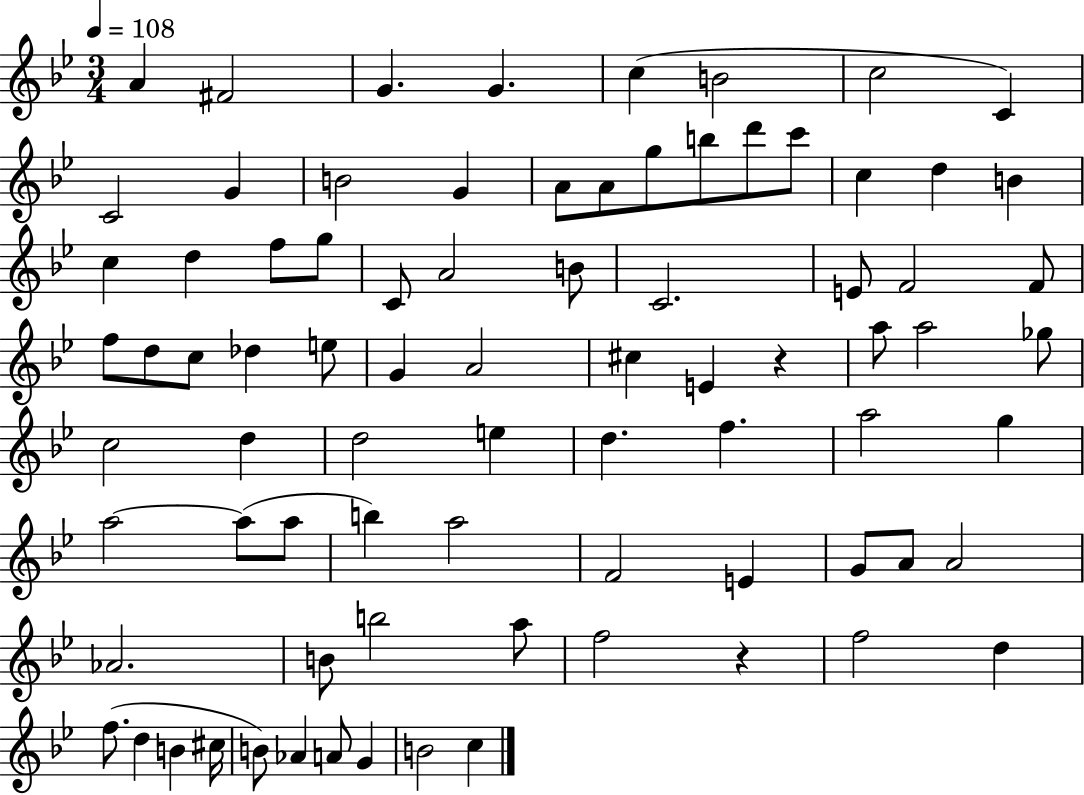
X:1
T:
M:3/4
L:1/8
Q:1/4=108
K:Bb
A2 ^F4 | G3 G3 | (c2 =B4 | c4 C2) |
C4 G2 | =B4 G2 | A A g =b d' c' | c2 d2 =B2 |
c2 d2 f g | C A4 =B | C6 | =E F4 F |
f d c _d2 =e | G2 A4 | ^c2 =E2 z2 | a a4 _g |
c4 d2 | d4 =e2 | d3 f3 | a4 g2 |
a4- (a a | =b2) a4 | F4 =E2 | G A A4 |
_A6 | =B =b4 a | f4 z2 | f4 d2 |
(f3/2 d2 =B2 ^c/2 | =B) _A2 =A G2 | =B4 c2 |]